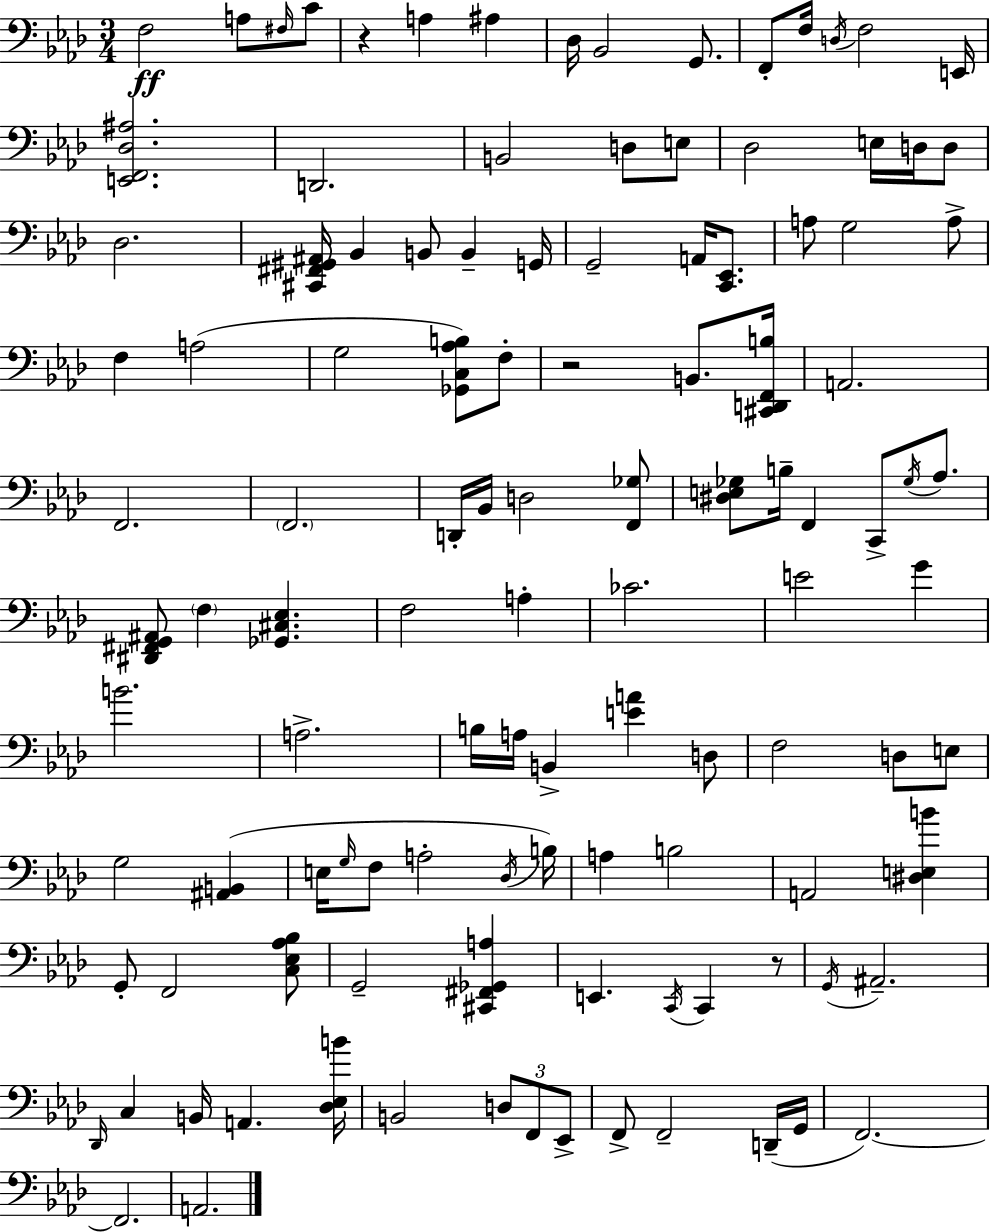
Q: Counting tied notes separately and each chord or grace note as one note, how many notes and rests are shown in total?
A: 114